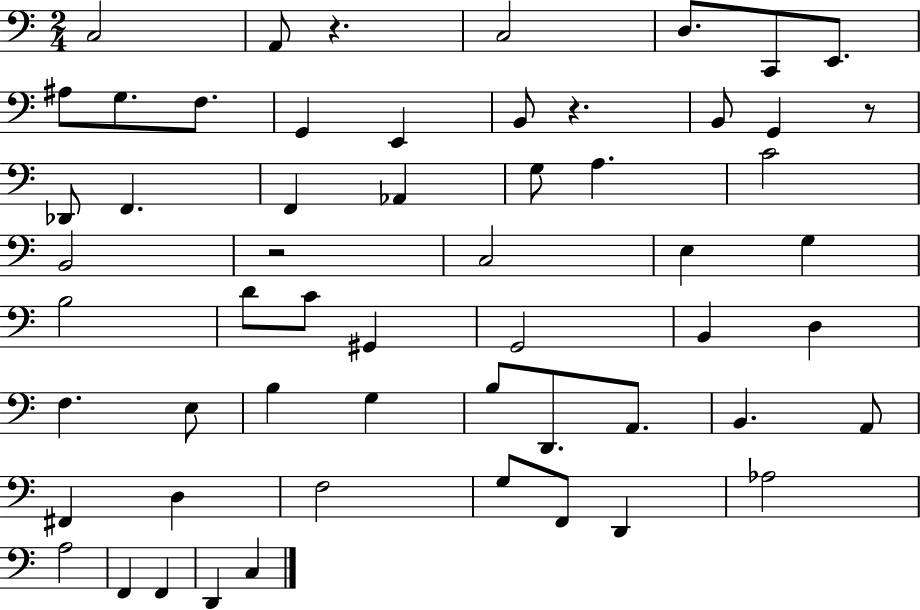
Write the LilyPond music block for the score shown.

{
  \clef bass
  \numericTimeSignature
  \time 2/4
  \key c \major
  c2 | a,8 r4. | c2 | d8. c,8 e,8. | \break ais8 g8. f8. | g,4 e,4 | b,8 r4. | b,8 g,4 r8 | \break des,8 f,4. | f,4 aes,4 | g8 a4. | c'2 | \break b,2 | r2 | c2 | e4 g4 | \break b2 | d'8 c'8 gis,4 | g,2 | b,4 d4 | \break f4. e8 | b4 g4 | b8 d,8. a,8. | b,4. a,8 | \break fis,4 d4 | f2 | g8 f,8 d,4 | aes2 | \break a2 | f,4 f,4 | d,4 c4 | \bar "|."
}